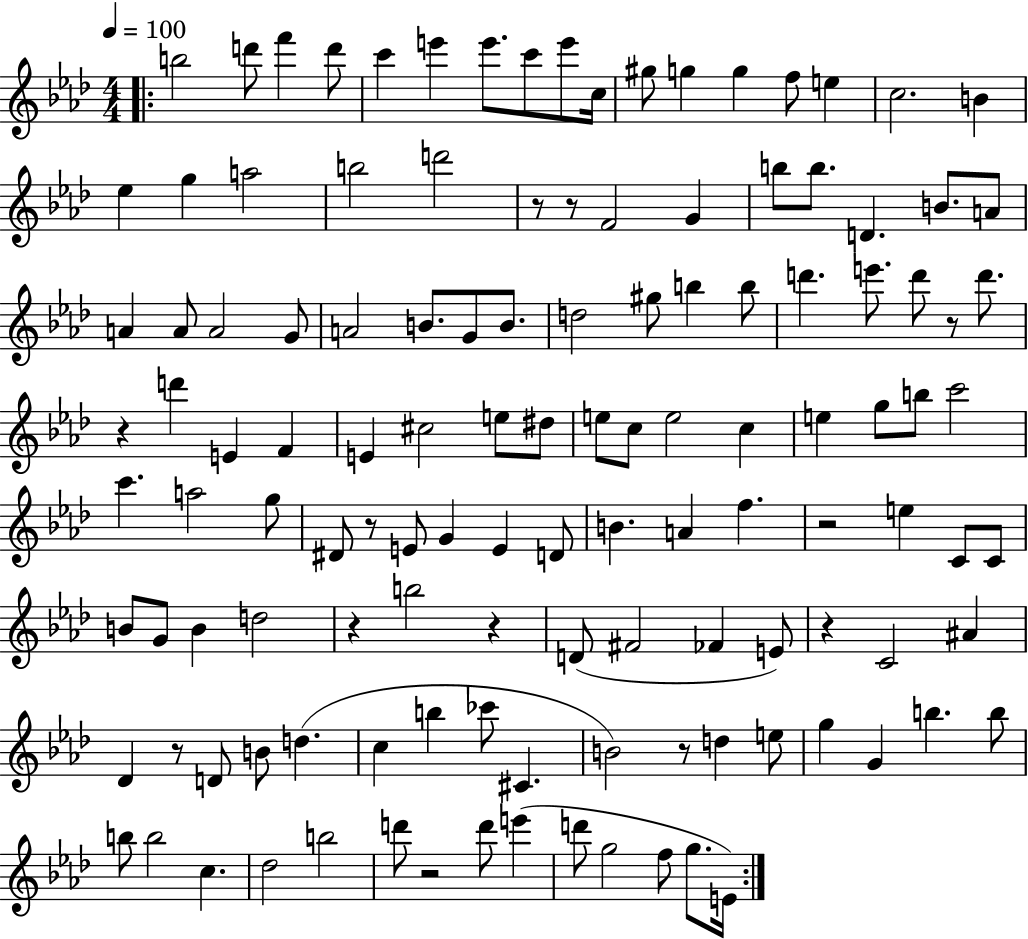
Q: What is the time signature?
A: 4/4